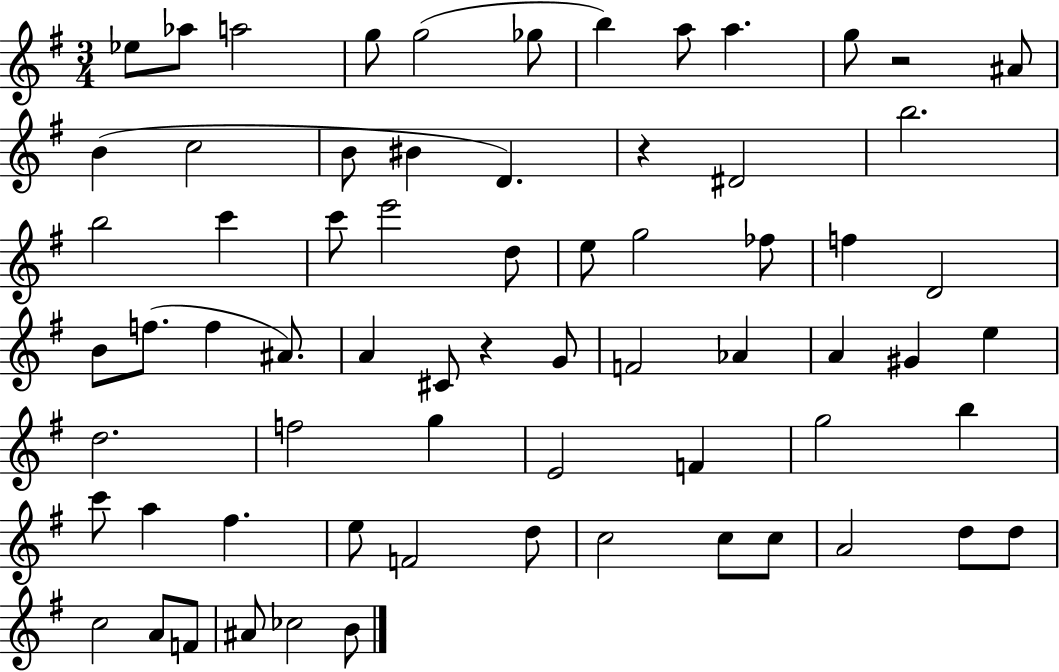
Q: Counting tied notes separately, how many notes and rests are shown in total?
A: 68